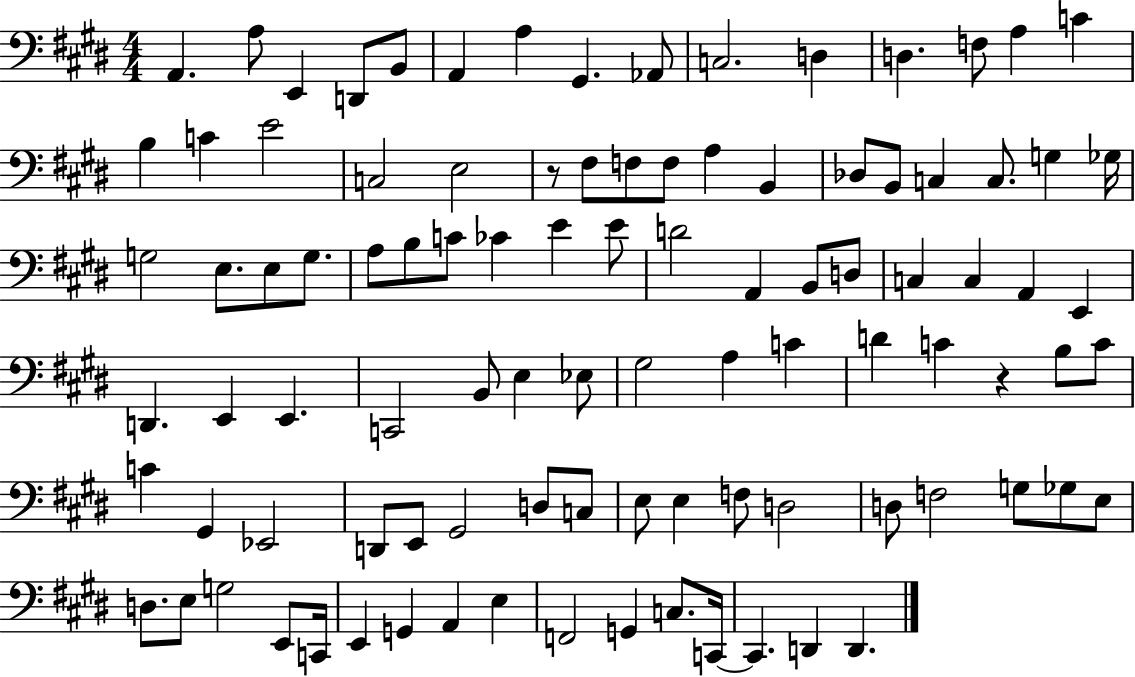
A2/q. A3/e E2/q D2/e B2/e A2/q A3/q G#2/q. Ab2/e C3/h. D3/q D3/q. F3/e A3/q C4/q B3/q C4/q E4/h C3/h E3/h R/e F#3/e F3/e F3/e A3/q B2/q Db3/e B2/e C3/q C3/e. G3/q Gb3/s G3/h E3/e. E3/e G3/e. A3/e B3/e C4/e Cb4/q E4/q E4/e D4/h A2/q B2/e D3/e C3/q C3/q A2/q E2/q D2/q. E2/q E2/q. C2/h B2/e E3/q Eb3/e G#3/h A3/q C4/q D4/q C4/q R/q B3/e C4/e C4/q G#2/q Eb2/h D2/e E2/e G#2/h D3/e C3/e E3/e E3/q F3/e D3/h D3/e F3/h G3/e Gb3/e E3/e D3/e. E3/e G3/h E2/e C2/s E2/q G2/q A2/q E3/q F2/h G2/q C3/e. C2/s C2/q. D2/q D2/q.